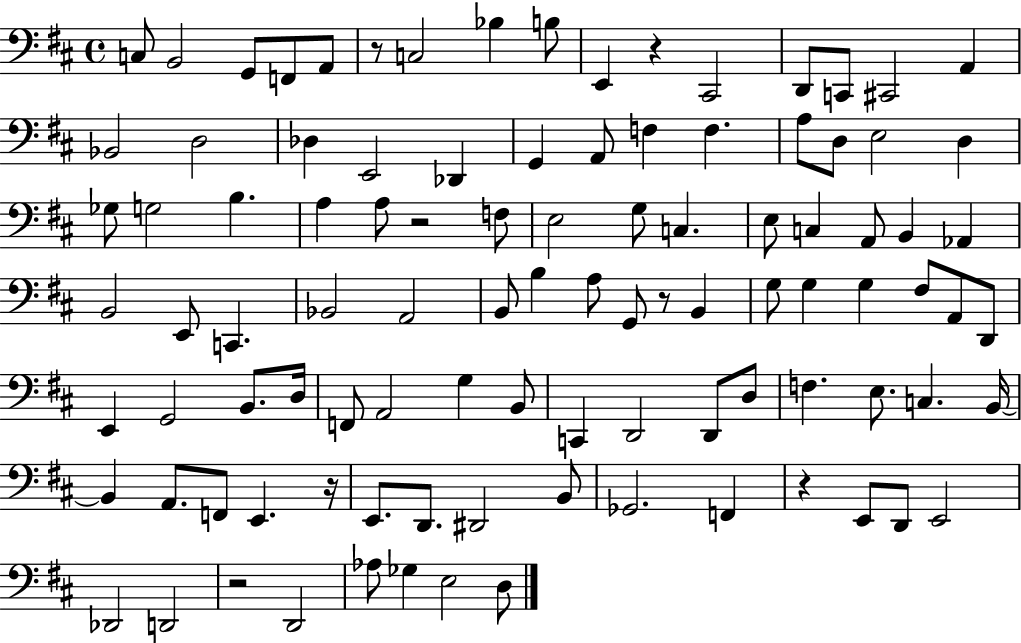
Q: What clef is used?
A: bass